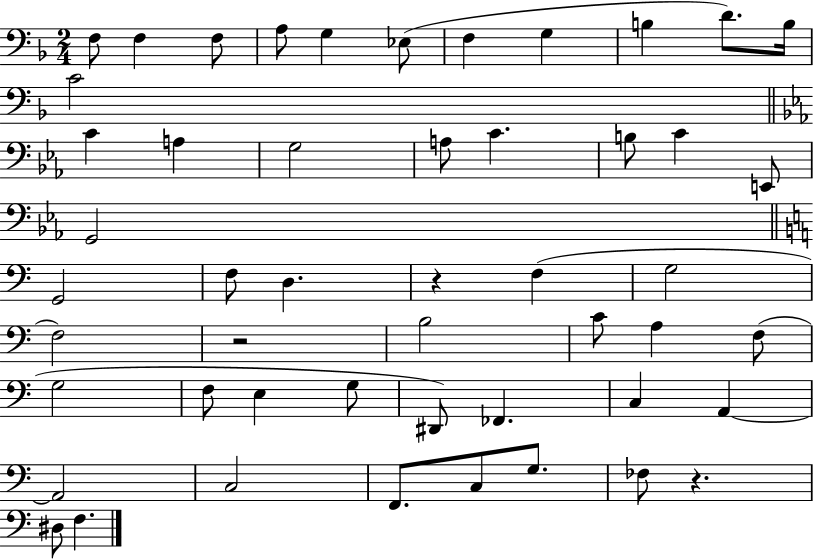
{
  \clef bass
  \numericTimeSignature
  \time 2/4
  \key f \major
  f8 f4 f8 | a8 g4 ees8( | f4 g4 | b4 d'8.) b16 | \break c'2 | \bar "||" \break \key ees \major c'4 a4 | g2 | a8 c'4. | b8 c'4 e,8 | \break g,2 | \bar "||" \break \key a \minor g,2 | f8 d4. | r4 f4( | g2 | \break f2) | r2 | b2 | c'8 a4 f8( | \break g2 | f8 e4 g8 | dis,8) fes,4. | c4 a,4~ | \break a,2 | c2 | f,8. c8 g8. | fes8 r4. | \break dis8 f4. | \bar "|."
}